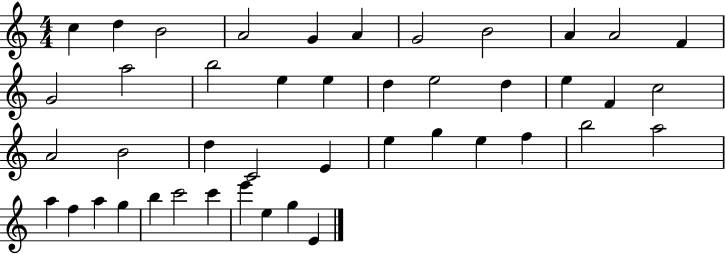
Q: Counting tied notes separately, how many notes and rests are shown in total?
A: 44